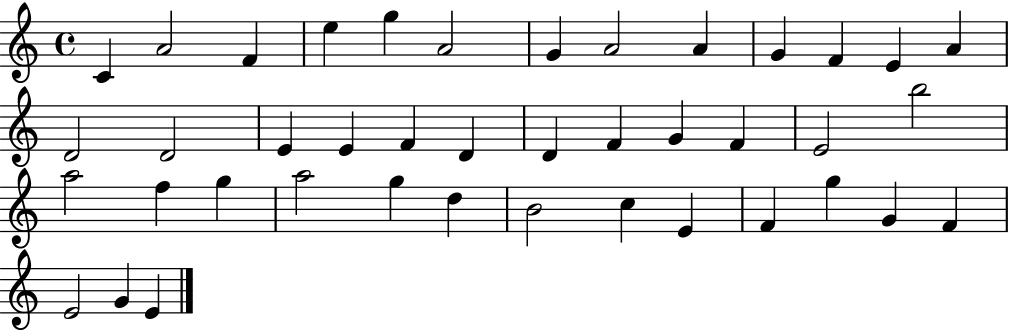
{
  \clef treble
  \time 4/4
  \defaultTimeSignature
  \key c \major
  c'4 a'2 f'4 | e''4 g''4 a'2 | g'4 a'2 a'4 | g'4 f'4 e'4 a'4 | \break d'2 d'2 | e'4 e'4 f'4 d'4 | d'4 f'4 g'4 f'4 | e'2 b''2 | \break a''2 f''4 g''4 | a''2 g''4 d''4 | b'2 c''4 e'4 | f'4 g''4 g'4 f'4 | \break e'2 g'4 e'4 | \bar "|."
}